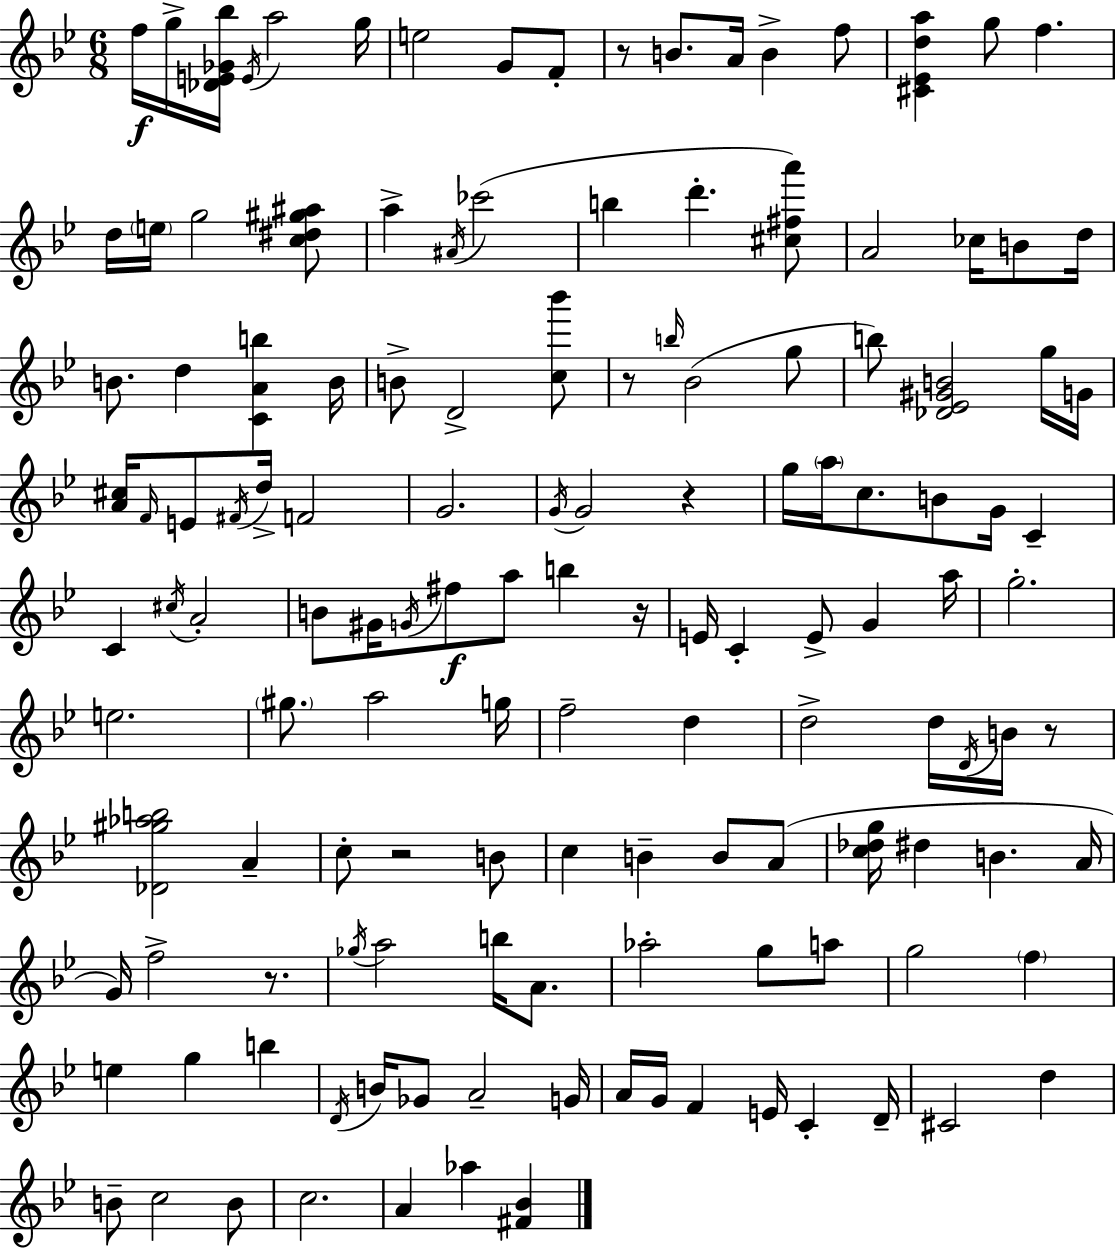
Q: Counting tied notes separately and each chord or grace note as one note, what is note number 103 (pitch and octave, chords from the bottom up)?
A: Ab5